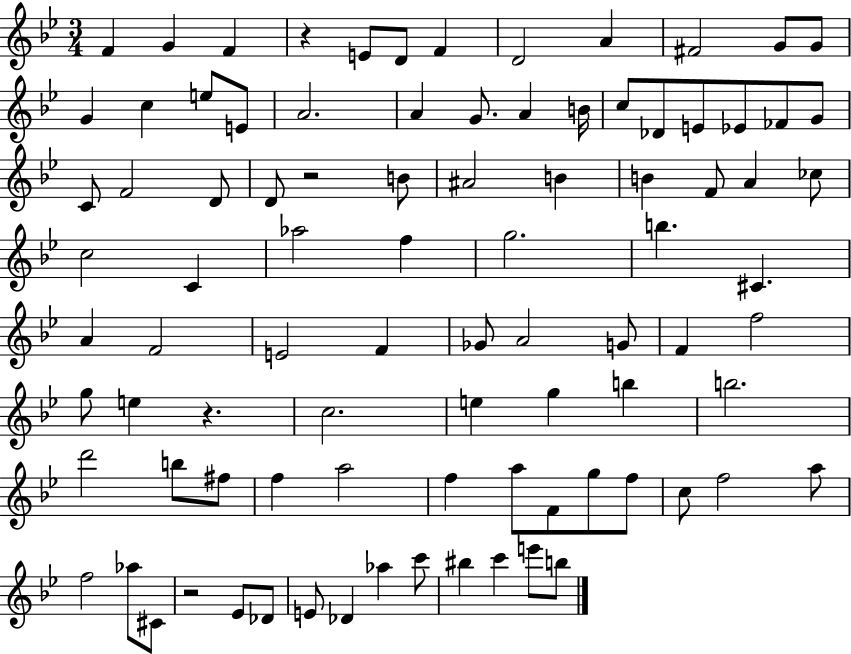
F4/q G4/q F4/q R/q E4/e D4/e F4/q D4/h A4/q F#4/h G4/e G4/e G4/q C5/q E5/e E4/e A4/h. A4/q G4/e. A4/q B4/s C5/e Db4/e E4/e Eb4/e Fb4/e G4/e C4/e F4/h D4/e D4/e R/h B4/e A#4/h B4/q B4/q F4/e A4/q Cb5/e C5/h C4/q Ab5/h F5/q G5/h. B5/q. C#4/q. A4/q F4/h E4/h F4/q Gb4/e A4/h G4/e F4/q F5/h G5/e E5/q R/q. C5/h. E5/q G5/q B5/q B5/h. D6/h B5/e F#5/e F5/q A5/h F5/q A5/e F4/e G5/e F5/e C5/e F5/h A5/e F5/h Ab5/e C#4/e R/h Eb4/e Db4/e E4/e Db4/q Ab5/q C6/e B#5/q C6/q E6/e B5/e